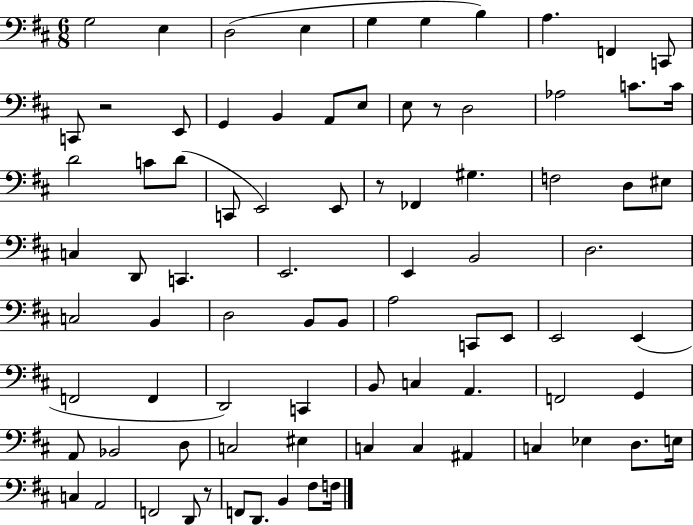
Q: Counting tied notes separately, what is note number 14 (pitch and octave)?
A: B2